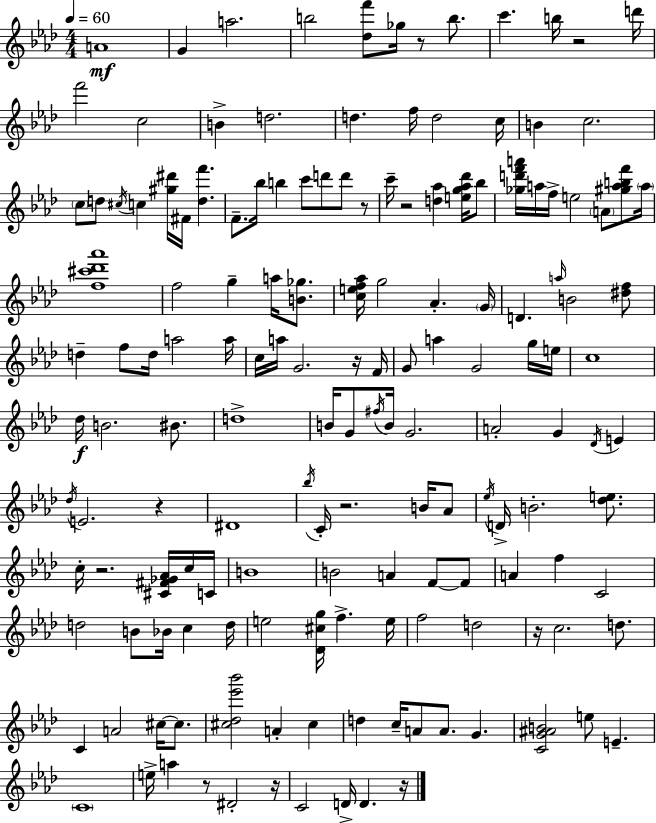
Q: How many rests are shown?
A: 12